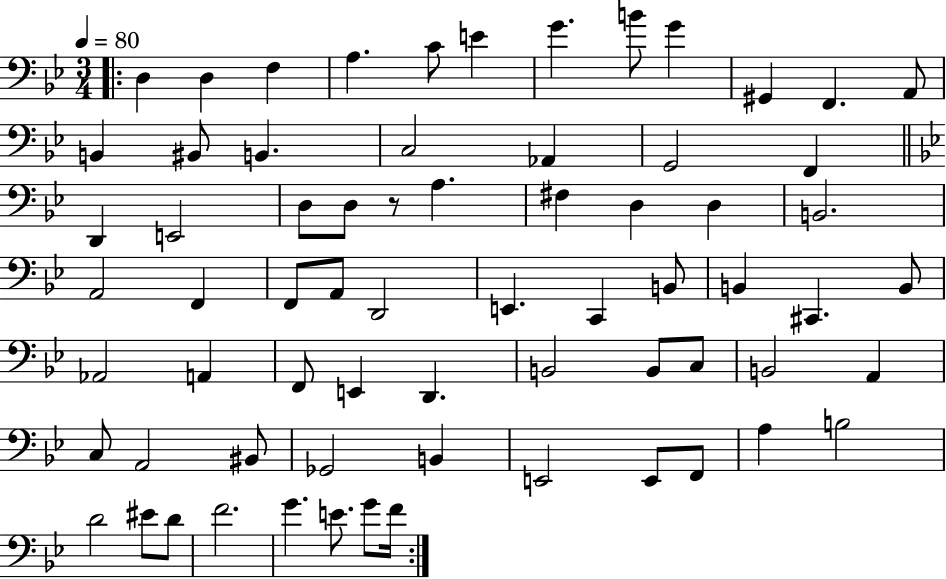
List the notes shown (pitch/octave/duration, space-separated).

D3/q D3/q F3/q A3/q. C4/e E4/q G4/q. B4/e G4/q G#2/q F2/q. A2/e B2/q B#2/e B2/q. C3/h Ab2/q G2/h F2/q D2/q E2/h D3/e D3/e R/e A3/q. F#3/q D3/q D3/q B2/h. A2/h F2/q F2/e A2/e D2/h E2/q. C2/q B2/e B2/q C#2/q. B2/e Ab2/h A2/q F2/e E2/q D2/q. B2/h B2/e C3/e B2/h A2/q C3/e A2/h B#2/e Gb2/h B2/q E2/h E2/e F2/e A3/q B3/h D4/h E#4/e D4/e F4/h. G4/q. E4/e. G4/e F4/s